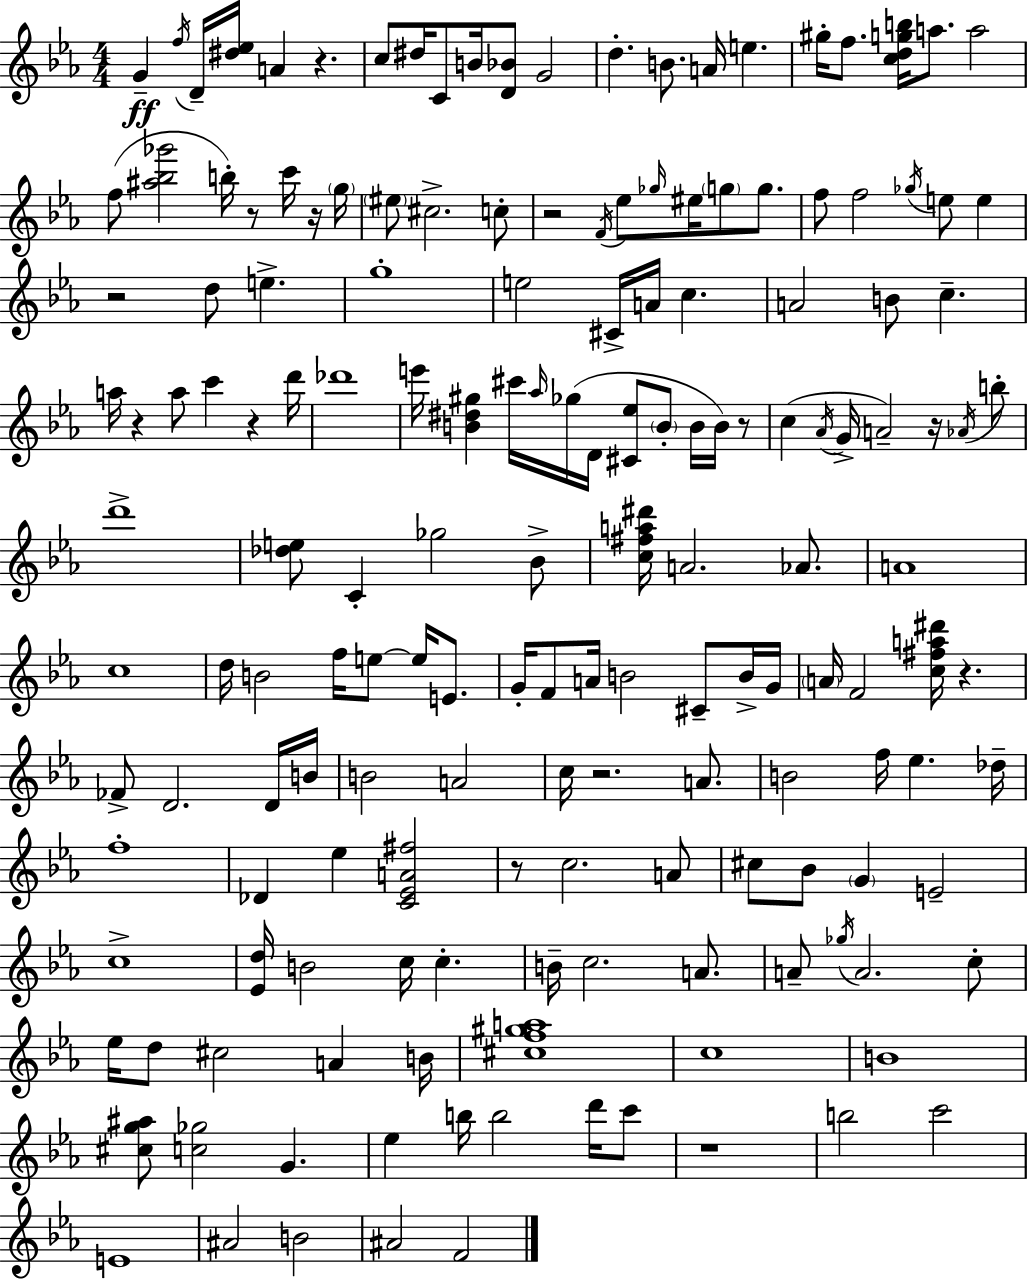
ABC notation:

X:1
T:
M:4/4
L:1/8
K:Cm
!ff!!tenuto!G2 {/f/2} !tenuto!D/2 [^de]/2 =A2 z3 | c ^d/2 C =B/2 [=D_B] G4 | .d3 =B3/2 =A/2 =e3 | .^g/2 f3/2 [cd=g=b]/2 =a3/2 =a4 |
(f [^ab_g']4 .=b/2) z c'/2 z/2 =g/2 | ^e !accent!^c6 .=c | z4 {/F/2} e {_g/2} ^e/2 =g =g3/2 | f f4 {/_g/2} =e =e2 |
z4 d !accent!=e3 | .g8 | =e4 !accent!^C/2 =A/2 =c3 | =A4 =B !tenuto!c3 |
=a/2 z2 =a c'2 z2 d'/2 | _d'8 | =e'/2 [=B^d^g]2 ^c'/2 {a/2} (_g/2 =D/2 [^C_e] .=B =B/2 =B/2) z | (c2 {/A/2} !accent!G/2 !tenuto!=A4) z/2 {/_A/2} .=b |
!accent!d'8 | [_d=e] .C2 _g4 !accent!B | [c^f=a^d']/2 =A6 _A3/2 | =A8 |
c8 | d/2 =B4 f/2 =e- =e/2 =E3/2 | .G/2 F =A/2 =B4 !tenuto!^C !accent!=B/2 G/2 | =A/2 F4 [c^f=a^d']/2 z3 |
!accent!_F D6 D/2 =B/2 | =B4 =A4 | c/2 z6 =A3/2 | =B4 f/2 e3 !tenuto!_d/2 |
.f8 | _D2 e2 [CE=A^f]4 | z c6 =A | ^c B G2 !tenuto!=E4 |
!accent!c8 | [Ed]/2 =B4 c/2 .c3 | !tenuto!=B/2 c6 =A3/2 | !tenuto!=A {/_g/2} =A6 .c |
e/2 d ^c4 =A2 =B/2 | [^cf^g=a]8 | c8 | =B8 |
[^cg^a] [=c_g]4 =G3 | e2 =b/2 =b4 d'/2 c' | z8 | =b4 c'4 |
=E8 | ^A4 =B4 | ^A4 F4 |]